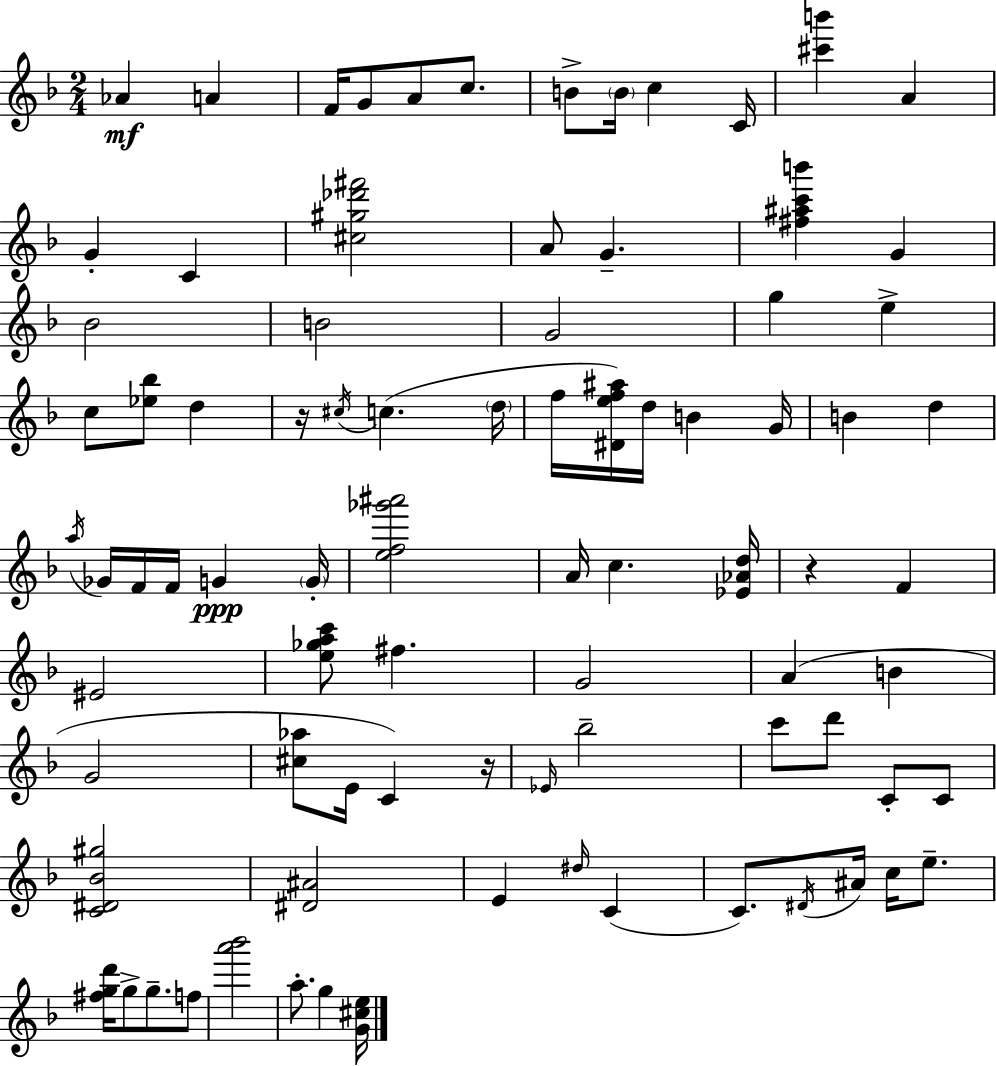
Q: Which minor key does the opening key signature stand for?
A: D minor